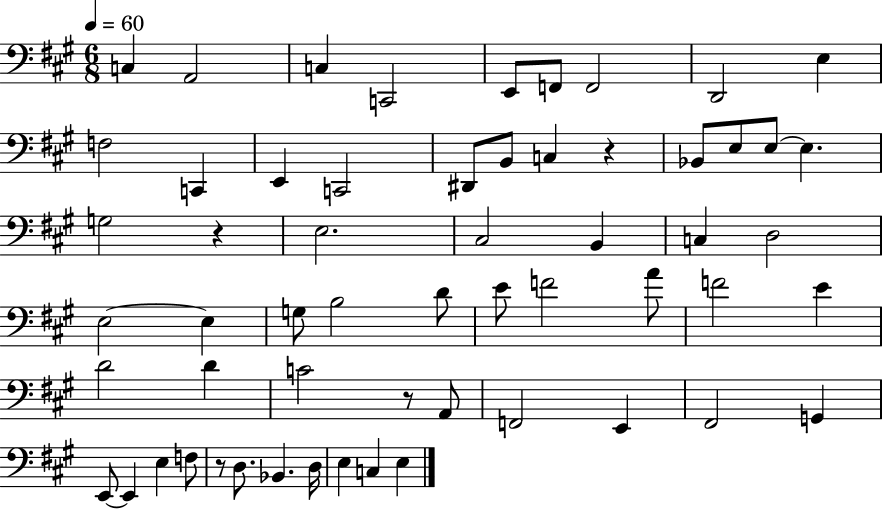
{
  \clef bass
  \numericTimeSignature
  \time 6/8
  \key a \major
  \tempo 4 = 60
  c4 a,2 | c4 c,2 | e,8 f,8 f,2 | d,2 e4 | \break f2 c,4 | e,4 c,2 | dis,8 b,8 c4 r4 | bes,8 e8 e8~ e4. | \break g2 r4 | e2. | cis2 b,4 | c4 d2 | \break e2~ e4 | g8 b2 d'8 | e'8 f'2 a'8 | f'2 e'4 | \break d'2 d'4 | c'2 r8 a,8 | f,2 e,4 | fis,2 g,4 | \break e,8~ e,4 e4 f8 | r8 d8. bes,4. d16 | e4 c4 e4 | \bar "|."
}